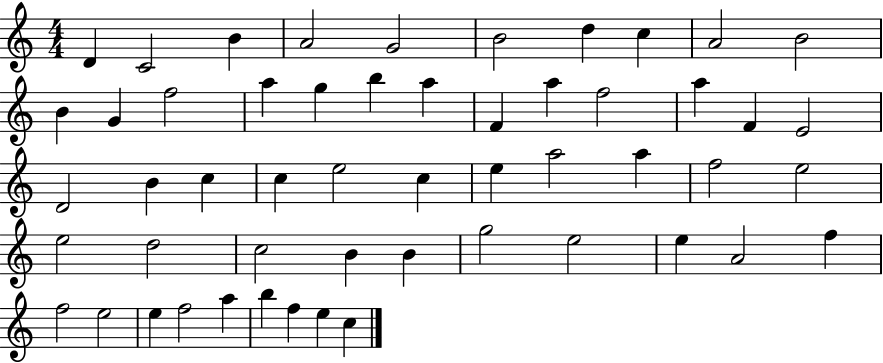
D4/q C4/h B4/q A4/h G4/h B4/h D5/q C5/q A4/h B4/h B4/q G4/q F5/h A5/q G5/q B5/q A5/q F4/q A5/q F5/h A5/q F4/q E4/h D4/h B4/q C5/q C5/q E5/h C5/q E5/q A5/h A5/q F5/h E5/h E5/h D5/h C5/h B4/q B4/q G5/h E5/h E5/q A4/h F5/q F5/h E5/h E5/q F5/h A5/q B5/q F5/q E5/q C5/q